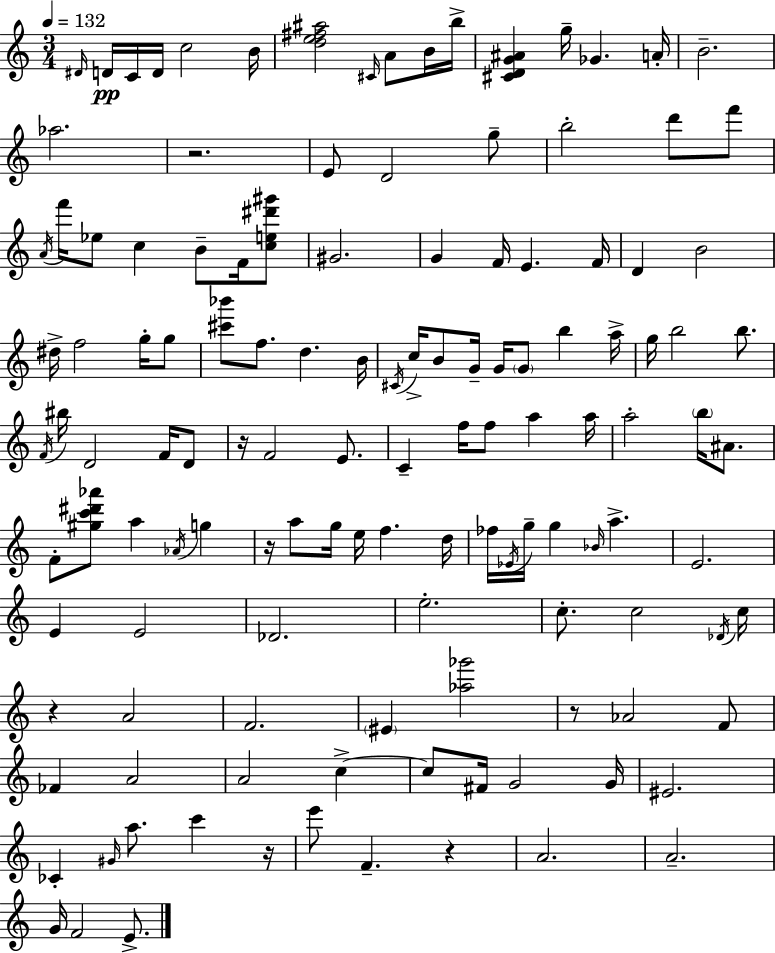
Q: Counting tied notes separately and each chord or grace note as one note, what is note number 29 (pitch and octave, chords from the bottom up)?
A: F4